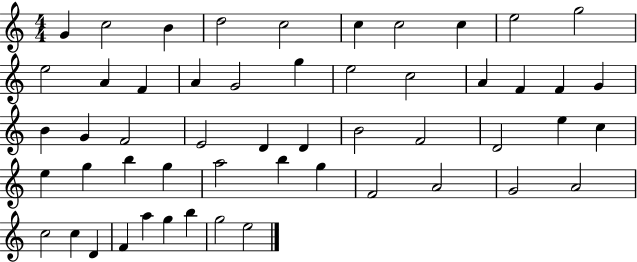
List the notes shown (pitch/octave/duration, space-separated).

G4/q C5/h B4/q D5/h C5/h C5/q C5/h C5/q E5/h G5/h E5/h A4/q F4/q A4/q G4/h G5/q E5/h C5/h A4/q F4/q F4/q G4/q B4/q G4/q F4/h E4/h D4/q D4/q B4/h F4/h D4/h E5/q C5/q E5/q G5/q B5/q G5/q A5/h B5/q G5/q F4/h A4/h G4/h A4/h C5/h C5/q D4/q F4/q A5/q G5/q B5/q G5/h E5/h